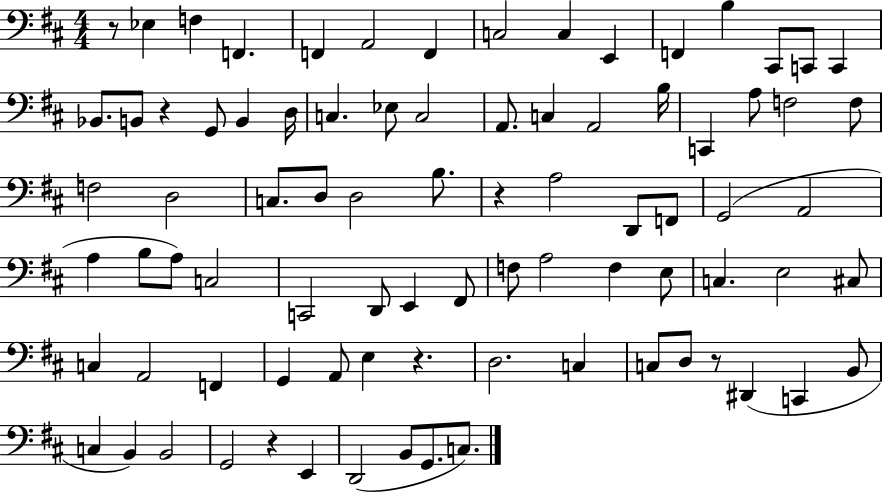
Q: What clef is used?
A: bass